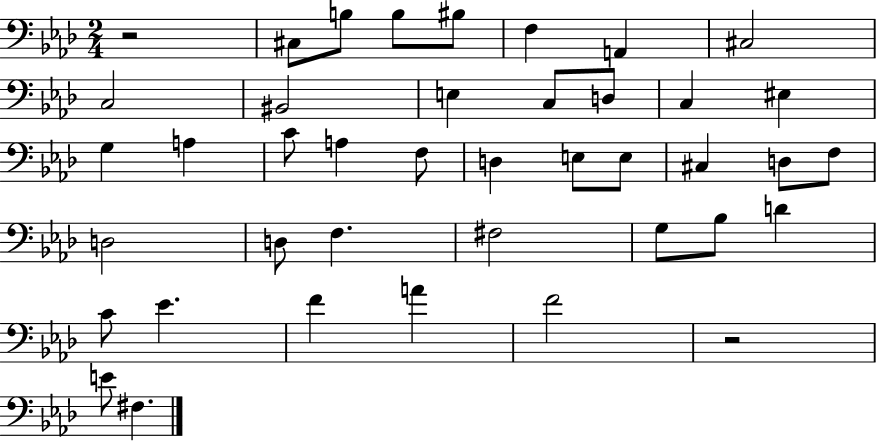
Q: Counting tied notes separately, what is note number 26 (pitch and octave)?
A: D3